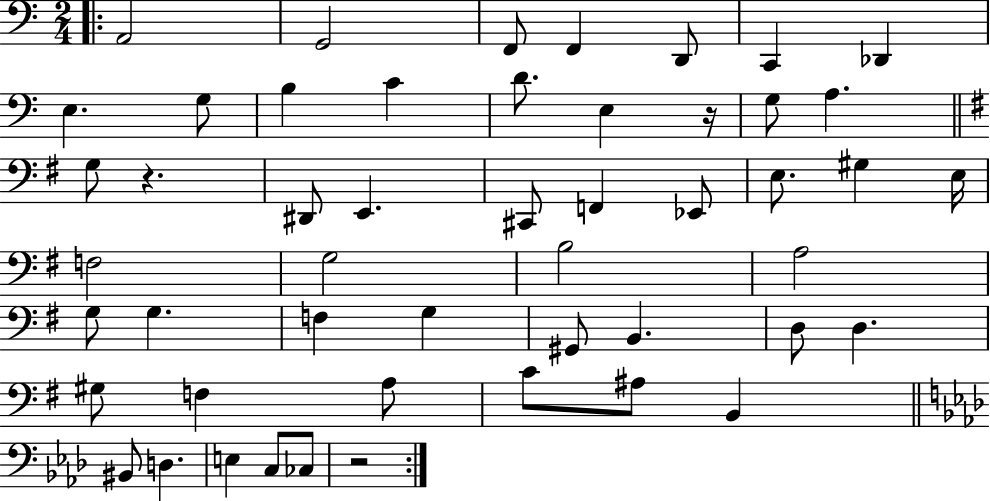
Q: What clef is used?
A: bass